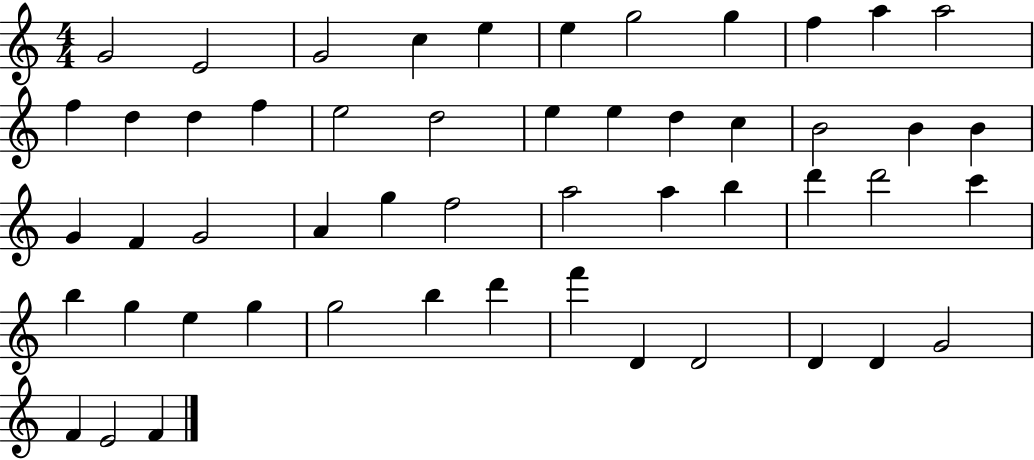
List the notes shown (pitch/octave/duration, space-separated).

G4/h E4/h G4/h C5/q E5/q E5/q G5/h G5/q F5/q A5/q A5/h F5/q D5/q D5/q F5/q E5/h D5/h E5/q E5/q D5/q C5/q B4/h B4/q B4/q G4/q F4/q G4/h A4/q G5/q F5/h A5/h A5/q B5/q D6/q D6/h C6/q B5/q G5/q E5/q G5/q G5/h B5/q D6/q F6/q D4/q D4/h D4/q D4/q G4/h F4/q E4/h F4/q